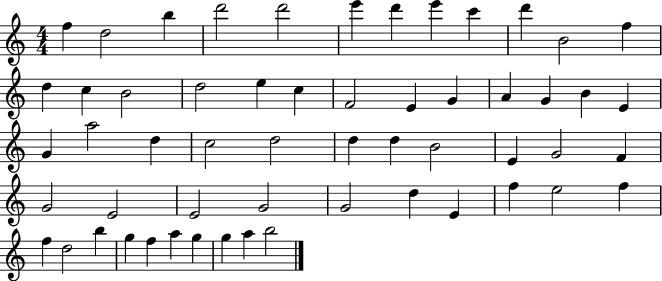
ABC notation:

X:1
T:
M:4/4
L:1/8
K:C
f2 d4 b2 | d'4 d'4 | e'2 d'2 e'2 c'2 | d'2 B4 f2 |
d2 c2 B4 | d4 e2 c2 | F4 E2 G2 | A2 G2 B2 E2 |
G2 a4 d2 | c4 d4 | d2 d2 B4 | E2 G4 F2 |
G4 E4 | E4 G4 | G4 d2 E2 | f2 e4 f2 |
f2 d4 b2 | g2 f2 a2 g2 | g2 a2 b4 |]